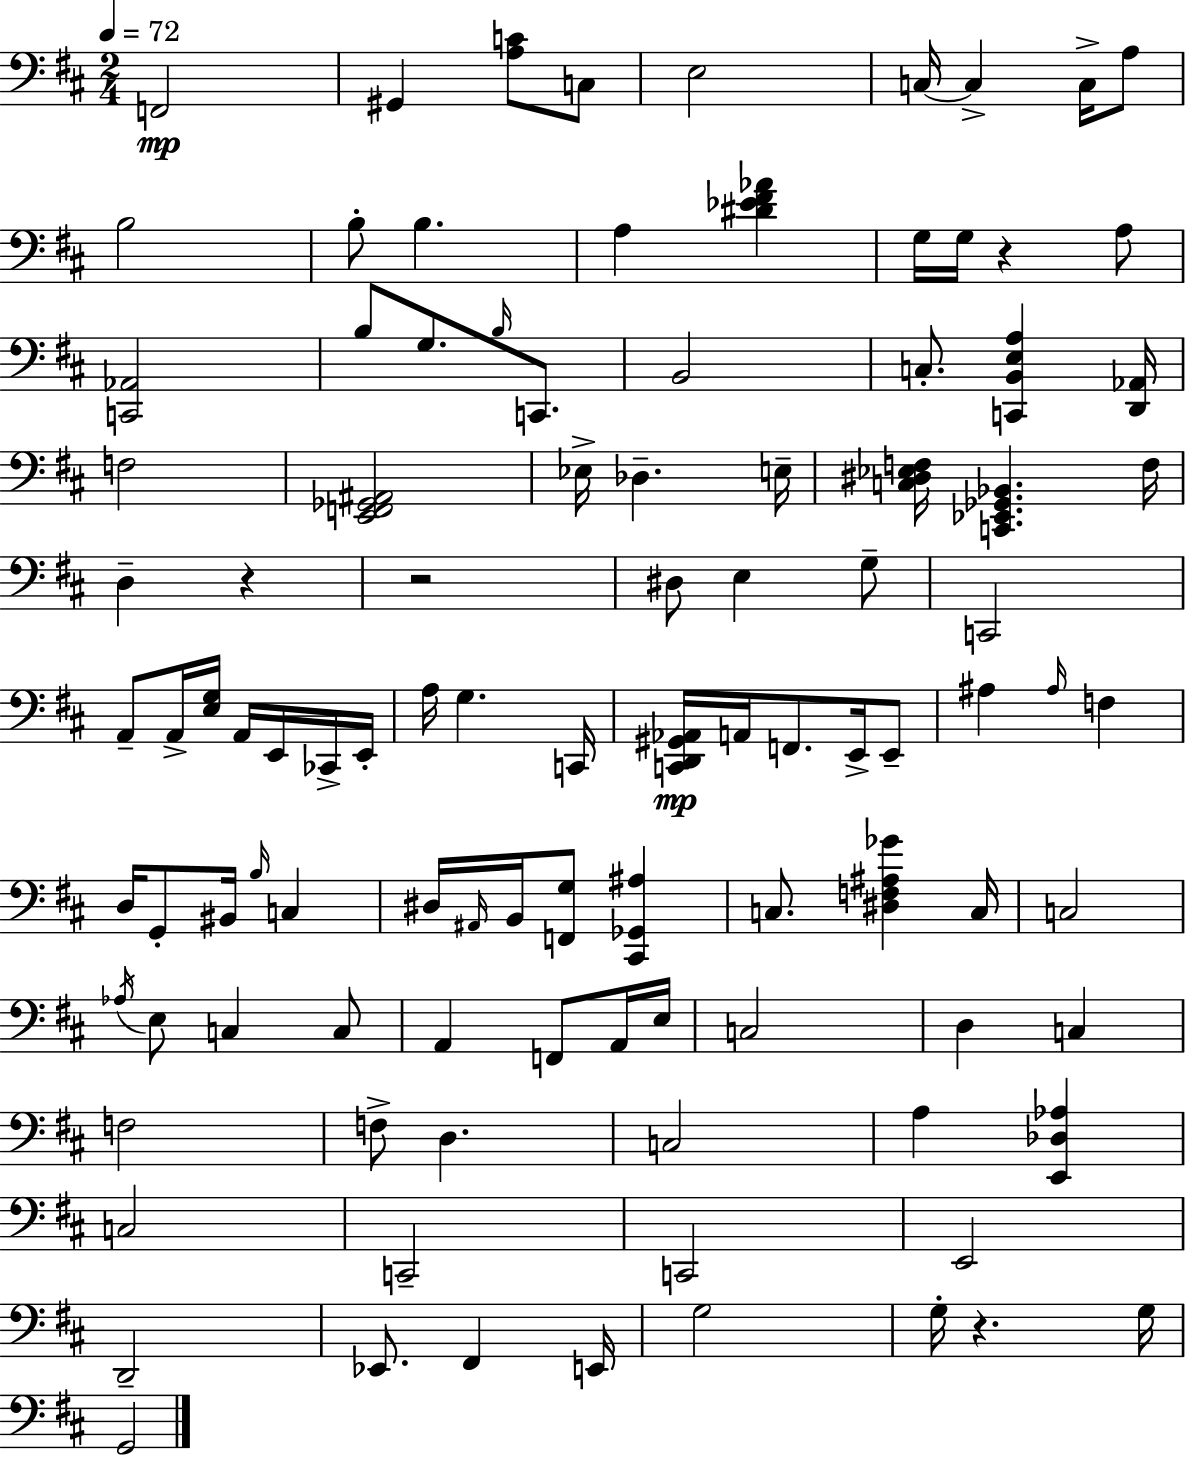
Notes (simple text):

F2/h G#2/q [A3,C4]/e C3/e E3/h C3/s C3/q C3/s A3/e B3/h B3/e B3/q. A3/q [D#4,Eb4,F#4,Ab4]/q G3/s G3/s R/q A3/e [C2,Ab2]/h B3/e G3/e. {B3/s} C2/e. B2/h C3/e. [C2,B2,E3,A3]/q [D2,Ab2]/s F3/h [E2,F2,Gb2,A#2]/h Eb3/s Db3/q. E3/s [C3,D#3,Eb3,F3]/s [C2,Eb2,Gb2,Bb2]/q. F3/s D3/q R/q R/h D#3/e E3/q G3/e C2/h A2/e A2/s [E3,G3]/s A2/s E2/s Cb2/s E2/s A3/s G3/q. C2/s [C2,D2,G#2,Ab2]/s A2/s F2/e. E2/s E2/e A#3/q {A#3/s} F3/q D3/s G2/e B#2/s {B3/s} C3/q D#3/s {A#2/s} B2/s [F2,G3]/e [C#2,Gb2,A#3]/q C3/e. [D#3,F3,A#3,Gb4]/q C3/s C3/h {Ab3/s} E3/e C3/q C3/e A2/q F2/e A2/s E3/s C3/h D3/q C3/q F3/h F3/e D3/q. C3/h A3/q [E2,Db3,Ab3]/q C3/h C2/h C2/h E2/h D2/h Eb2/e. F#2/q E2/s G3/h G3/s R/q. G3/s G2/h